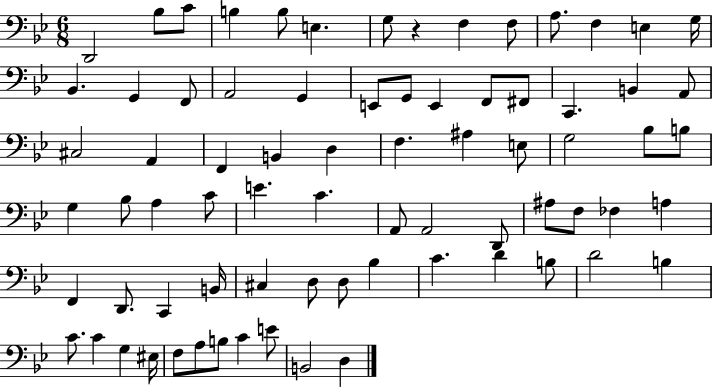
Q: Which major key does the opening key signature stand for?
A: Bb major